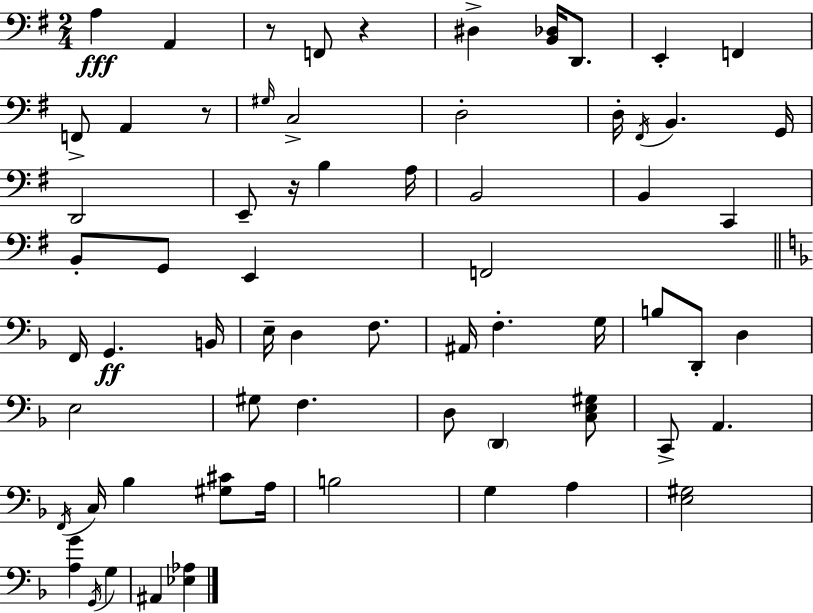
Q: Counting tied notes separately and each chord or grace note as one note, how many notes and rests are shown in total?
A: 66